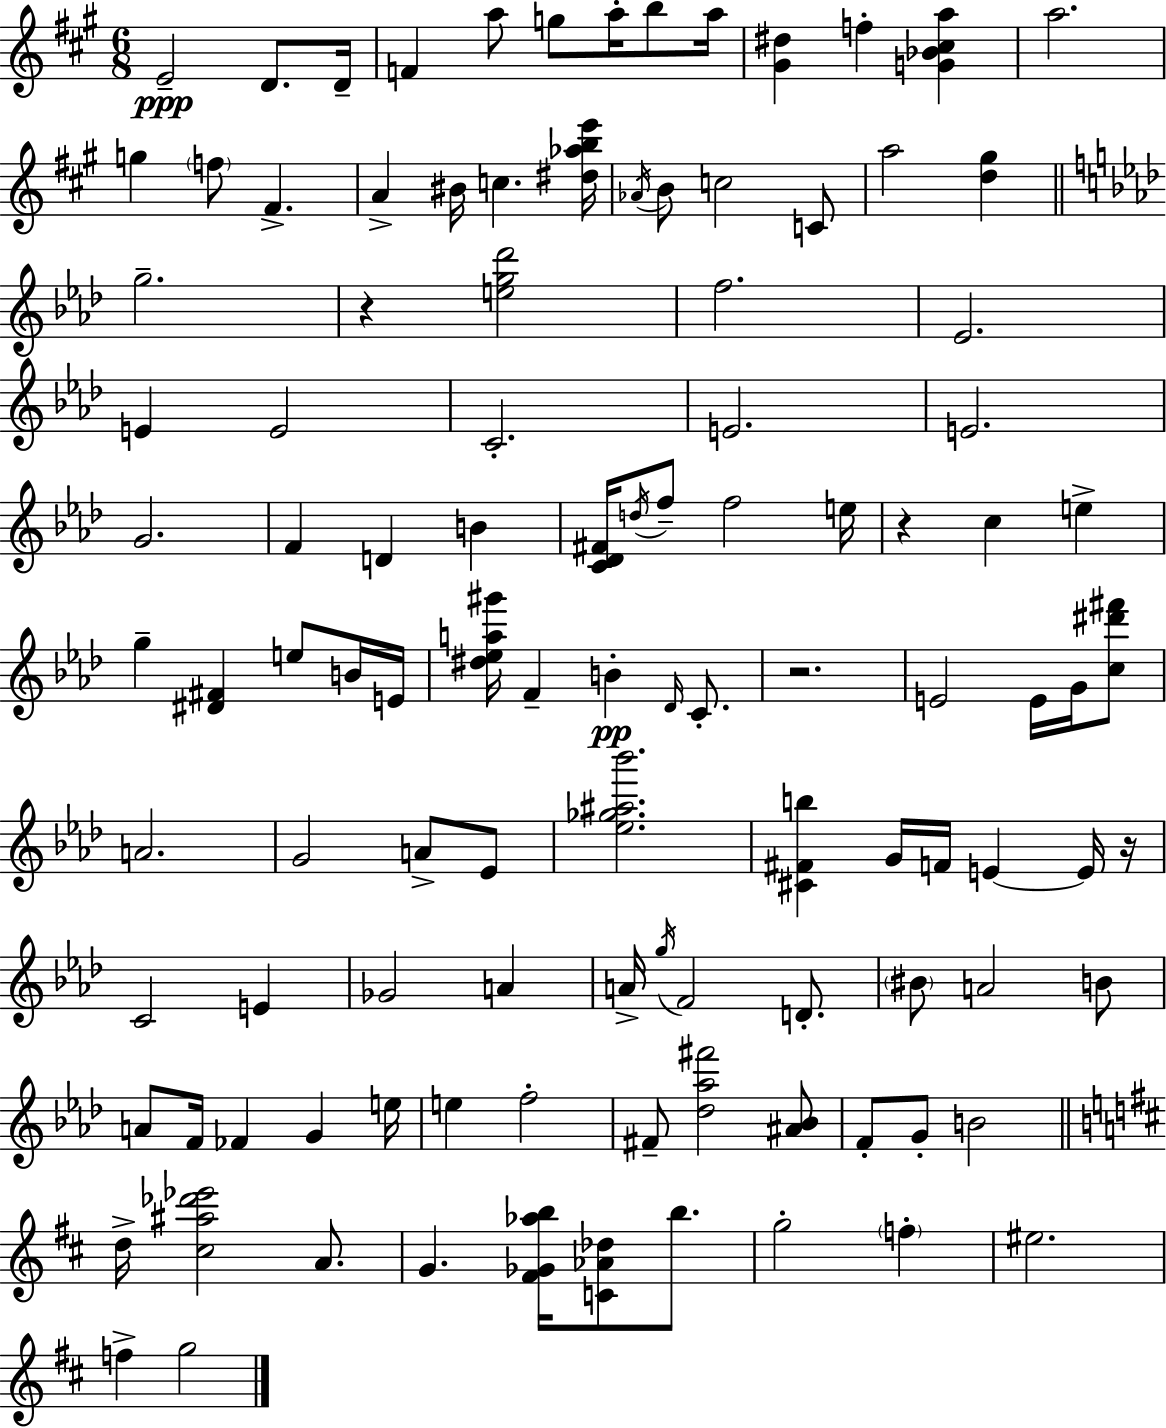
E4/h D4/e. D4/s F4/q A5/e G5/e A5/s B5/e A5/s [G#4,D#5]/q F5/q [G4,Bb4,C#5,A5]/q A5/h. G5/q F5/e F#4/q. A4/q B#4/s C5/q. [D#5,Ab5,B5,E6]/s {Ab4/s} B4/e C5/h C4/e A5/h [D5,G#5]/q G5/h. R/q [E5,G5,Db6]/h F5/h. Eb4/h. E4/q E4/h C4/h. E4/h. E4/h. G4/h. F4/q D4/q B4/q [C4,Db4,F#4]/s {D5/s} F5/e F5/h E5/s R/q C5/q E5/q G5/q [D#4,F#4]/q E5/e B4/s E4/s [D#5,Eb5,A5,G#6]/s F4/q B4/q {Db4/s} C4/e. R/h. E4/h E4/s G4/s [C5,D#6,F#6]/e A4/h. G4/h A4/e Eb4/e [Eb5,Gb5,A#5,Bb6]/h. [C#4,F#4,B5]/q G4/s F4/s E4/q E4/s R/s C4/h E4/q Gb4/h A4/q A4/s {G5/s} F4/h D4/e. B#4/e A4/h B4/e A4/e F4/s Fb4/q G4/q E5/s E5/q F5/h F#4/e [Db5,Ab5,F#6]/h [A#4,Bb4]/e F4/e G4/e B4/h D5/s [C#5,A#5,Db6,Eb6]/h A4/e. G4/q. [F#4,Gb4,Ab5,B5]/s [C4,Ab4,Db5]/e B5/e. G5/h F5/q E#5/h. F5/q G5/h